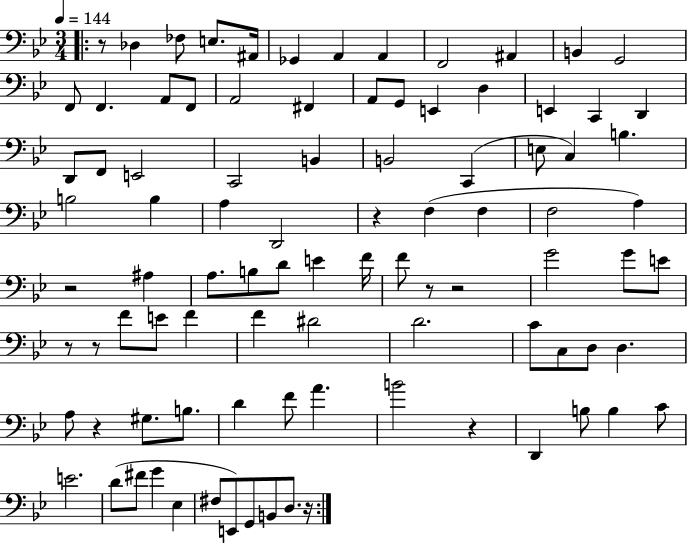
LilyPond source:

{
  \clef bass
  \numericTimeSignature
  \time 3/4
  \key bes \major
  \tempo 4 = 144
  \repeat volta 2 { \bar ".|:" r8 des4 fes8 e8. ais,16 | ges,4 a,4 a,4 | f,2 ais,4 | b,4 g,2 | \break f,8 f,4. a,8 f,8 | a,2 fis,4 | a,8 g,8 e,4 d4 | e,4 c,4 d,4 | \break d,8 f,8 e,2 | c,2 b,4 | b,2 c,4( | e8 c4) b4. | \break b2 b4 | a4 d,2 | r4 f4( f4 | f2 a4) | \break r2 ais4 | a8. b8 d'8 e'4 f'16 | f'8 r8 r2 | g'2 g'8 e'8 | \break r8 r8 f'8 e'8 f'4 | f'4 dis'2 | d'2. | c'8 c8 d8 d4. | \break a8 r4 gis8. b8. | d'4 f'8 a'4. | b'2 r4 | d,4 b8 b4 c'8 | \break e'2. | d'8( fis'8 g'4 ees4 | fis8 e,8) g,8 b,8 d8. r16 | }
}